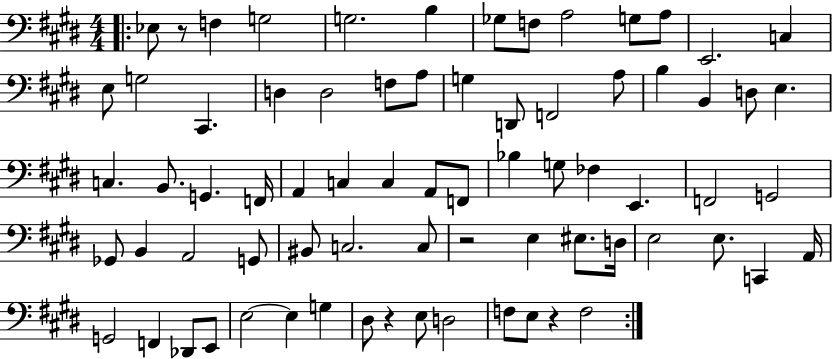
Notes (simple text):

Eb3/e R/e F3/q G3/h G3/h. B3/q Gb3/e F3/e A3/h G3/e A3/e E2/h. C3/q E3/e G3/h C#2/q. D3/q D3/h F3/e A3/e G3/q D2/e F2/h A3/e B3/q B2/q D3/e E3/q. C3/q. B2/e. G2/q. F2/s A2/q C3/q C3/q A2/e F2/e Bb3/q G3/e Fb3/q E2/q. F2/h G2/h Gb2/e B2/q A2/h G2/e B#2/e C3/h. C3/e R/h E3/q E#3/e. D3/s E3/h E3/e. C2/q A2/s G2/h F2/q Db2/e E2/e E3/h E3/q G3/q D#3/e R/q E3/e D3/h F3/e E3/e R/q F3/h